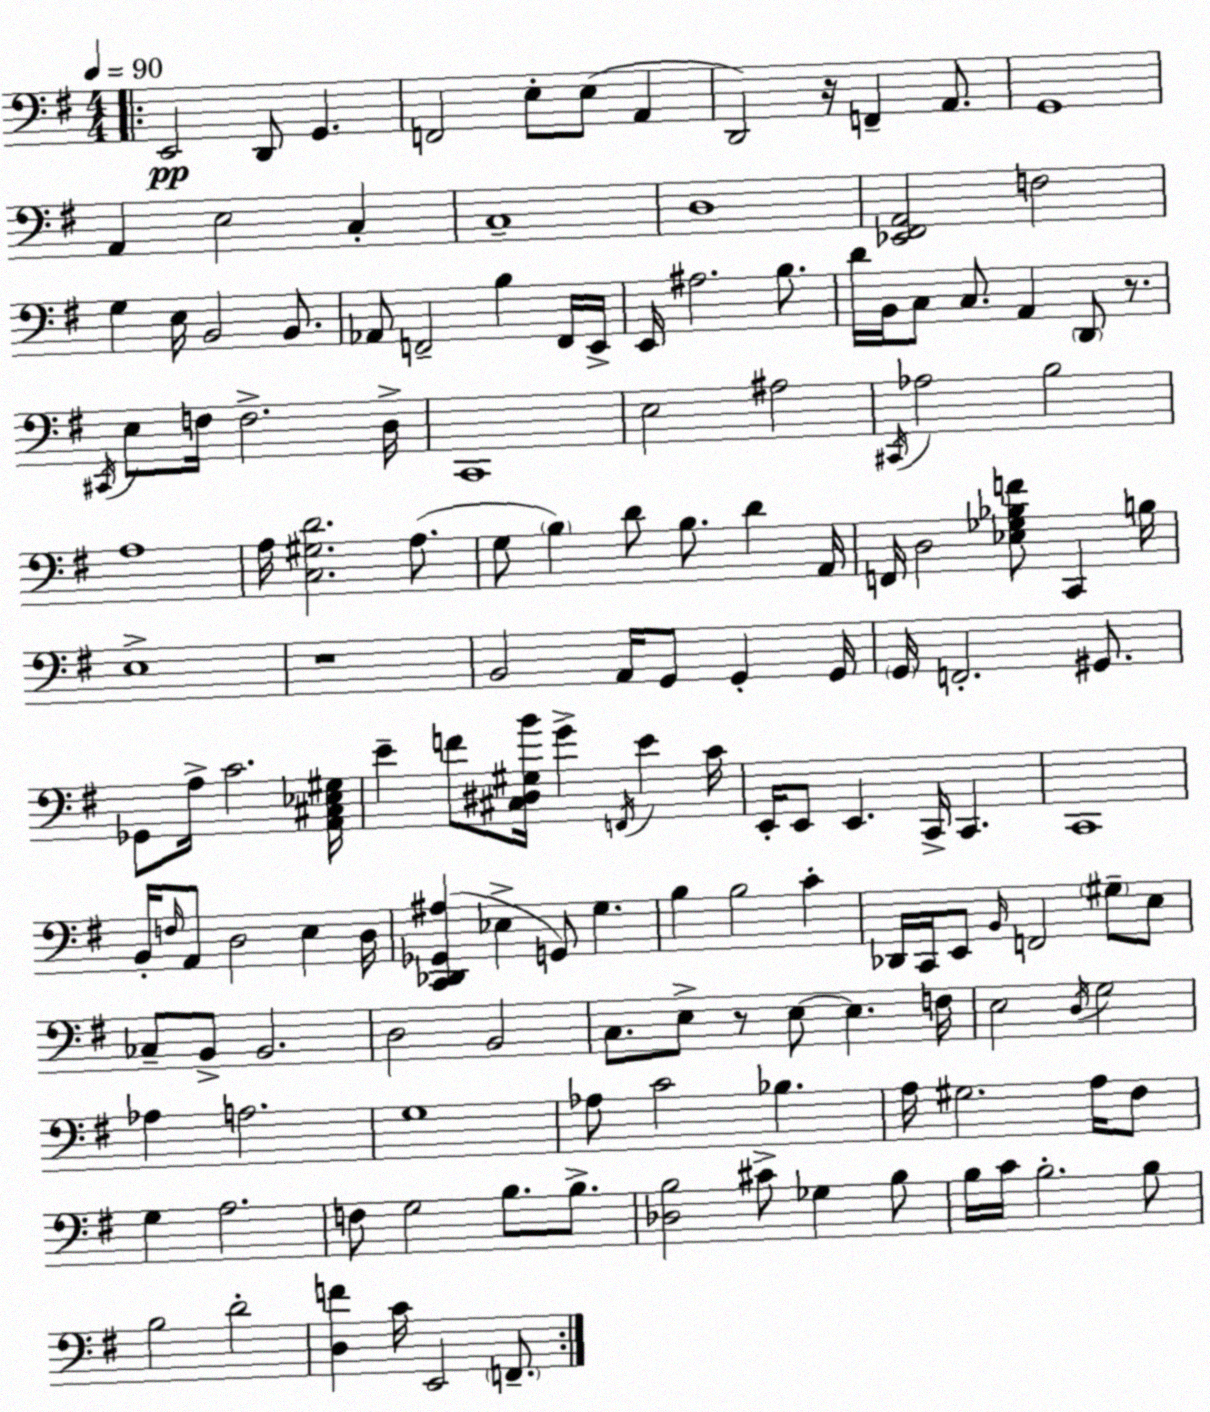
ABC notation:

X:1
T:
M:4/4
L:1/8
Q:1/4=90
K:G clef=bass
|: !pp!E,,4 D,, G,,3 | =F,,4 .E, (E, A,,2 | D,,4) z/2 !tenuto!=F,,2 A,,3/2 | G,,8 |
A,,2 E,4 .C,2 | !tenuto!C,8 | D,8 | [_E,,F,,A,,]4 =F,4 |
G,2 E,/2 B,,4 B,,3/2 | _A,, !tenuto!=F,,4 B,2 =F,,/2 !accent!E,,/2 | E,,/2 ^A,6 B,3/2 | D/2 B,,/2 C, C,3/2 A,,2 D,, z3/2 |
{/^C,,/2} E, =F,/2 !accent!=F,6 !accent!D,/2 | C,,8 | E,4 ^A,4 | {/^C,,/2} _A,4 B,4 |
A,8 | A,/2 [C,^G,D]6 (A,3/2 | G, B,2) D B,3/2 D2 A,,/2 | =F,,/2 D,4 [_E,_G,_B,=F] C,,2 =B,/2 |
!accent!E,8 | z8 | B,,4 A,,/2 G,, .G,,2 G,,/2 | G,,/2 .=F,,6 ^G,,3/2 |
_G,, !accent!A,/2 C6 [A,,^C,_E,^G,]/2 | !tenuto!E2 =F [^C,^D,^G,B]/2 !accent!=G2 {/=F,,/2} E2 =C/2 | .E,,/2 E,, E,,3 !accent!C,,/2 C,,3 | C,,8 |
.B,,/2 {=F,/2} A,, D,4 E,2 D,/2 | ([C,,_D,,_G,,^A,]2 !accent!_E,2 =G,,) =G,3 | B,2 B,4 .C2 | _D,,/2 C,,/2 E,, {B,,/2} =F,,4 !tenuto!^G, E, |
!tenuto!_C, !accent!B,, B,,6 | D,4 B,,4 | C,3/2 !accent!E, z E,- E,3 =F,/2 | E,4 {/D,/2} G,4 |
_A,2 =A,6 | G,8 | _A, C4 _B,3 | A,/2 ^G,6 A,/2 F, |
G,2 A,6 | =F, G,4 B,3/2 !accent!B,3/2 | [_D,B,]4 !accent!^C _G,2 B, | B,/2 C/2 .B,6 B, |
B,4 .D4 | [D,=F]2 C/2 E,,4 !tenuto!=F,,3/2 :|